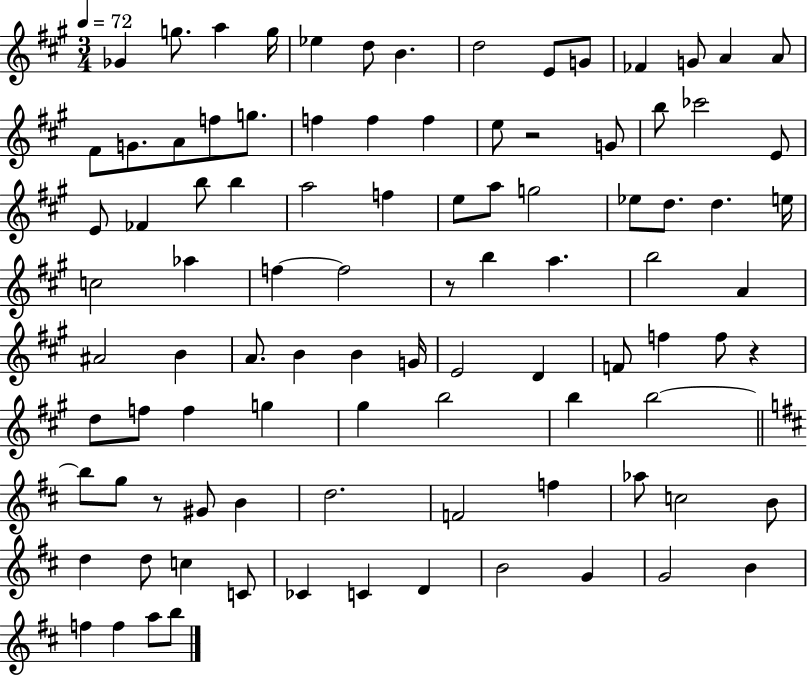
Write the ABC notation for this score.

X:1
T:
M:3/4
L:1/8
Q:1/4=72
K:A
_G2 =g3/2 a2 =g/2 | _e2 d B3 | d4 E =G | _F2 =G A2 A |
F =G3/2 A =f =g3/2 | =f2 =f2 =f2 | e z4 =G | b _c'4 E |
E _F2 b b2 | a4 =f2 | e a =g4 | _e d3/2 d3 =e/2 |
=c4 _a2 | =f2- =f4 | z b2 a3 | b4 A2 |
^A4 B2 | A3/2 B2 B2 =G/2 | E4 D2 | =F =f2 =f z2 |
d =f =f2 =g2 | g2 b4 | b2 b4- ||
K:D
b g z ^G B2 | d6 | =F4 =f2 | _a =c4 B |
d2 d =c2 =C | _C2 =C2 D2 | B4 G2 | G4 B2 |
=f2 =f2 a b |]